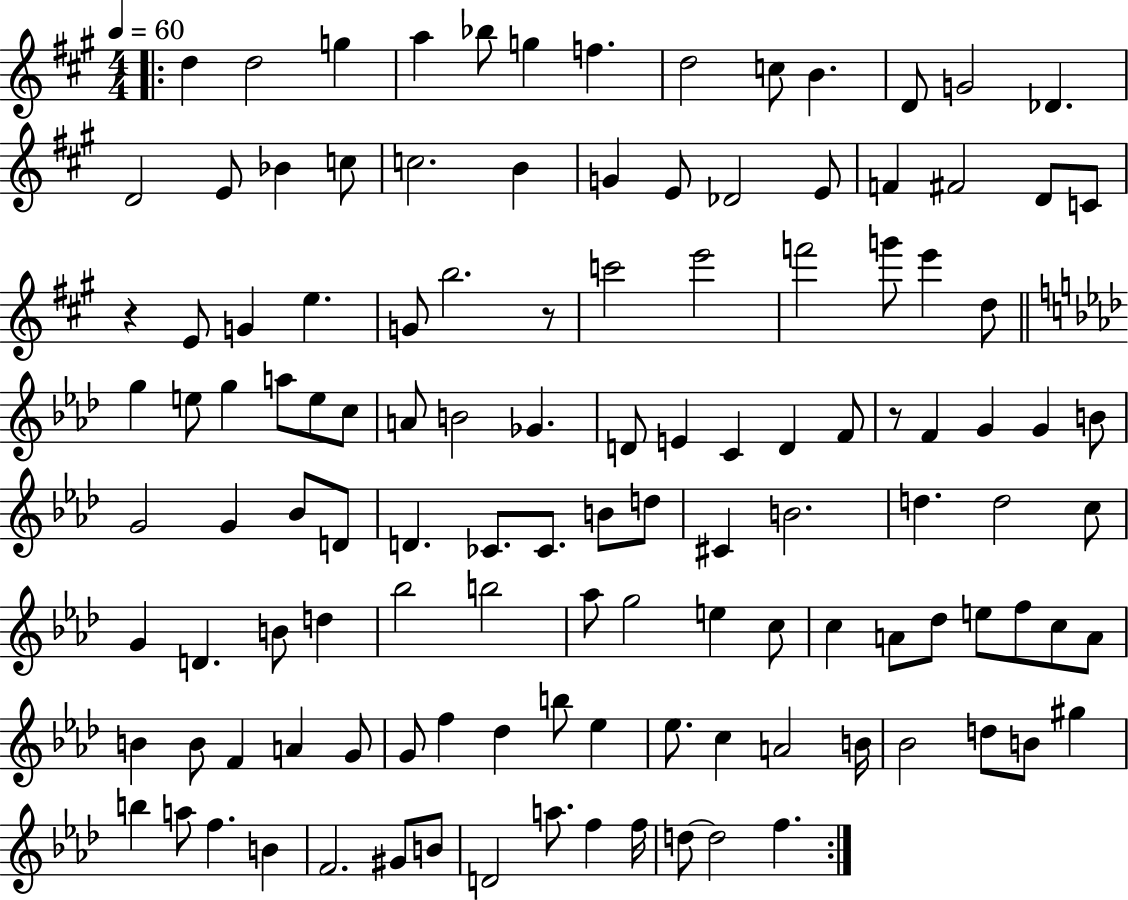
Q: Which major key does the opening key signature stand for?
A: A major